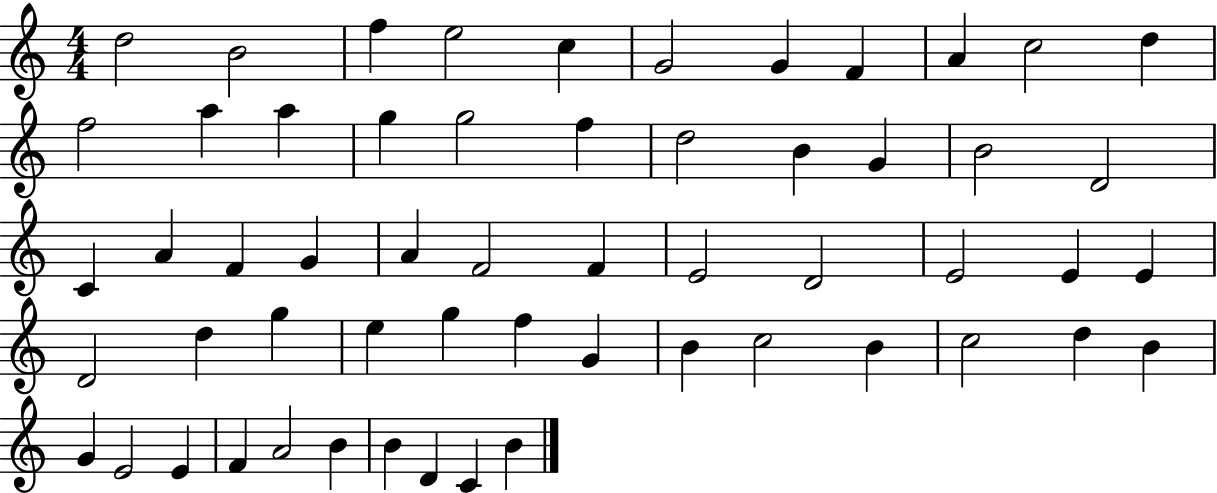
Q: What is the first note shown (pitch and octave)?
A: D5